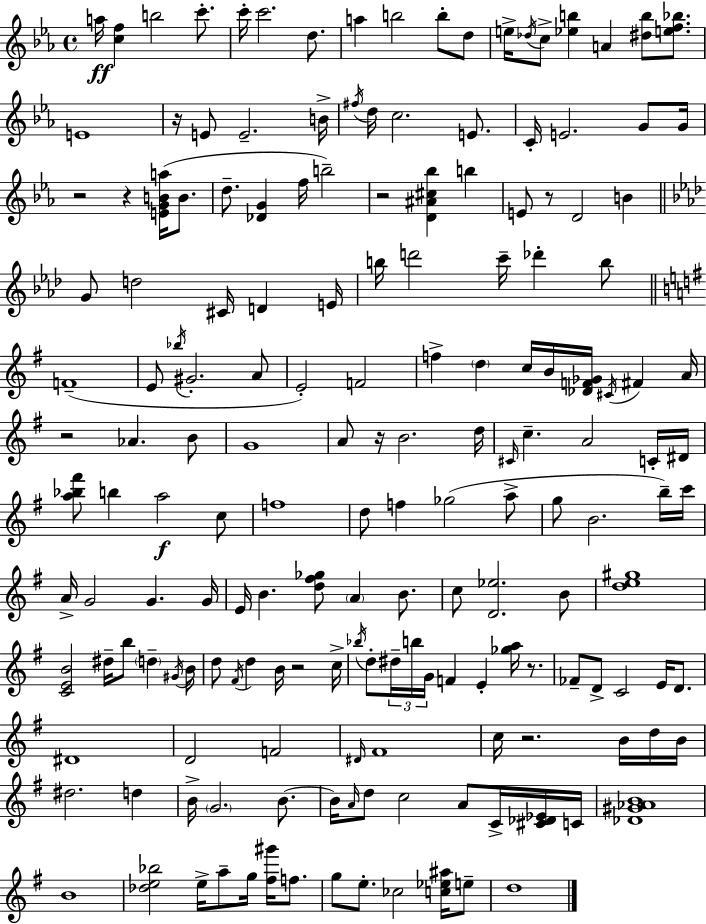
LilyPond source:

{
  \clef treble
  \time 4/4
  \defaultTimeSignature
  \key ees \major
  a''16\ff <c'' f''>4 b''2 c'''8.-. | c'''16-. c'''2. d''8. | a''4 b''2 b''8-. d''8 | e''16-> \acciaccatura { des''16 } c''8-> <ees'' b''>4 a'4 <dis'' b''>8 <e'' f'' bes''>8. | \break e'1 | r16 e'8 e'2.-- b'16-> | \acciaccatura { fis''16 } d''16 c''2. e'8. | c'16-. e'2. g'8 g'16 | \break r2 r4 <e' g' b' a''>16( b'8. | d''8.-- <des' g'>4 f''16 b''2--) | r2 <d' ais' cis'' bes''>4 b''4 | e'8 r8 d'2 b'4 | \break \bar "||" \break \key aes \major g'8 d''2 cis'16 d'4 e'16 | b''16 d'''2 c'''16-- des'''4-. b''8 | \bar "||" \break \key e \minor f'1--( | e'8 \acciaccatura { bes''16 } gis'2.-. a'8 | e'2-.) f'2 | f''4-> \parenthesize d''4 c''16 b'16 <des' f' ges'>16 \acciaccatura { cis'16 } fis'4 a'16 | \break r2 aes'4. b'8 | g'1 | a'8 r16 b'2. d''16 | \grace { cis'16 } c''4.-- a'2 c'16-. dis'16 | \break <a'' bes'' fis'''>8 b''4 a''2\f c''8 | f''1 | d''8 f''4 ges''2( a''8-> | g''8 b'2. b''16--) c'''16 | \break a'16-> g'2 g'4. g'16 | e'16 b'4. <d'' fis'' ges''>8 \parenthesize a'4 b'8. | c''8 <d' ees''>2. b'8 | <d'' e'' gis''>1 | \break <c' e' b'>2 dis''16-- b''8 \parenthesize d''4-- \acciaccatura { gis'16 } b'16 | d''8 \acciaccatura { fis'16 } d''4 b'16 r2 c''16-> | \acciaccatura { bes''16 } d''8-. \tuplet 3/2 { dis''16-- b''16 g'16 } f'4 e'4-. <ges'' a''>16 r8. | fes'8-- d'8-> c'2 e'16 d'8. | \break dis'1 | d'2 f'2 | \grace { dis'16 } fis'1 | c''16 r2. b'16 d''16 b'16 | \break dis''2. d''4 | b'16-> \parenthesize g'2. b'8.~ | b'16 \grace { a'16 } d''8 c''2 a'8 c'16-> <cis' des' ees'>16 c'16 | <des' gis' aes' b'>1 | \break b'1 | <des'' e'' bes''>2 e''16-> a''8-- g''16 <fis'' gis'''>16 f''8. | g''8 e''8.-. ces''2 <c'' ees'' ais''>16 e''8-- | d''1 | \break \bar "|."
}